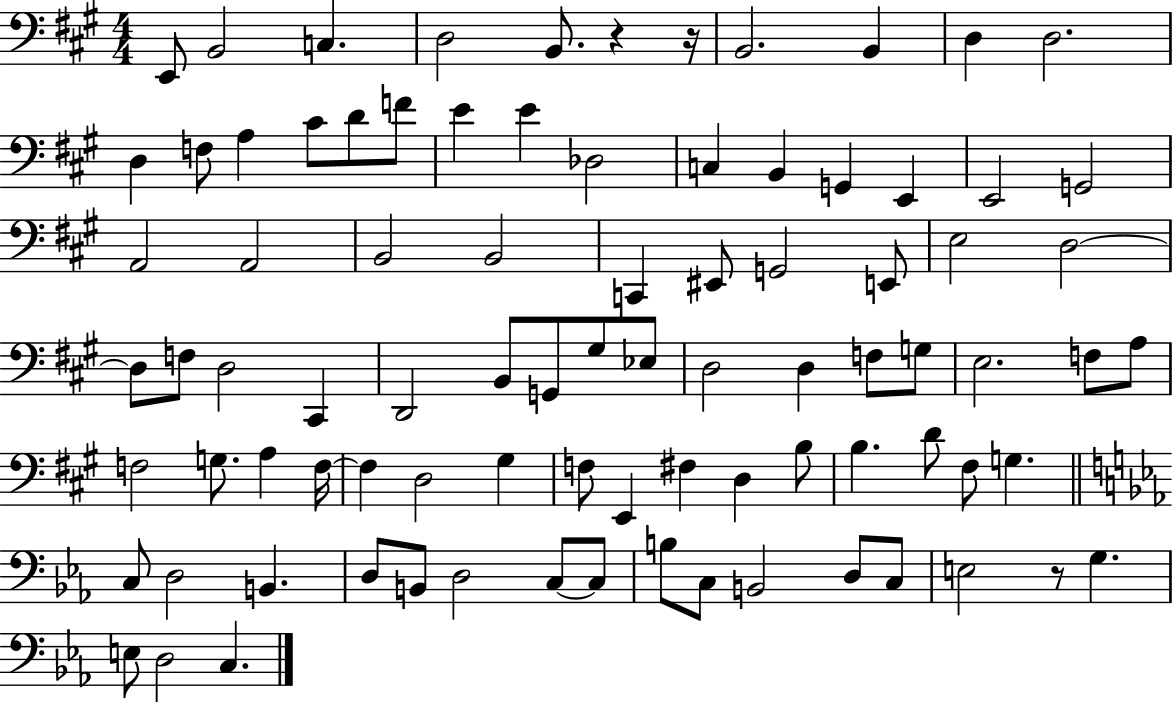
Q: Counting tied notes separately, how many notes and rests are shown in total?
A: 87